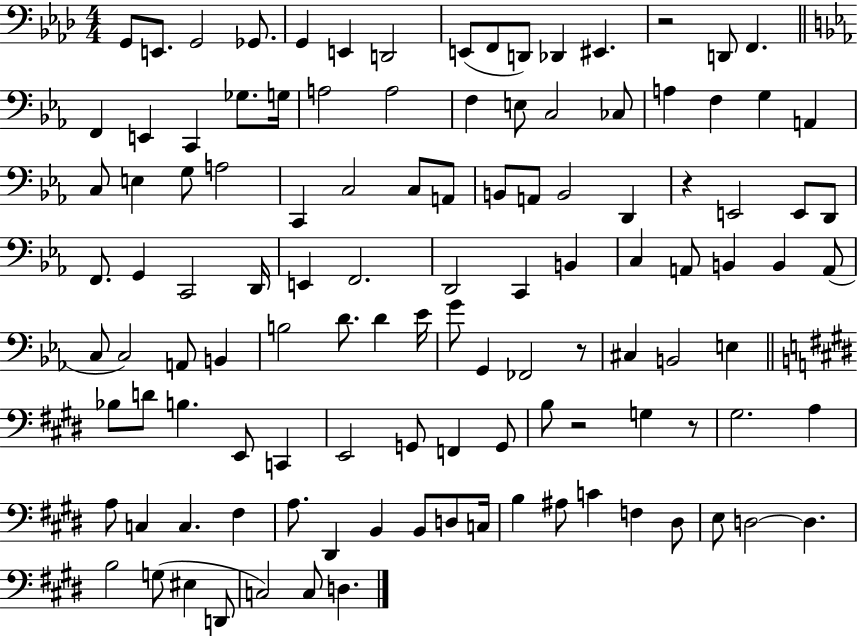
X:1
T:
M:4/4
L:1/8
K:Ab clef=bass
G,, =E,,3/2 G,,4 _G,,3/2 | G,,2 =E,,2 =D,,4 | (=E,, F,, =D,,) _D,,2 ^E,,3 | z4 =D,, F,,3 ||
K:Eb clef=bass
F,,2 =E,,2 C,,2 _G,3/2 =G,/2 | =A,4 =A,4 | F,2 =E, C,4 _C, | =A,2 F,2 G,2 =A,,2 |
C, =E,2 G, =A,4 | C,,2 C,4 C, =A,, | =B,, =A,, =B,,4 D,,2 | z2 =E,,4 =E,, D,, |
F,,3/2 G,,2 C,,4 D,,/2 | =E,,2 F,,6 | D,,4 C,,2 =B,,2 | C,2 =A,, =B,,2 =B,,2 (=A,, |
C, C,4) =A,, =B,,2 | =B,4 D3/2 D2 E/2 | G G,,2 _F,,4 z | ^C,2 =B,,4 =E,2 ||
K:E clef=bass
_B, =D =B,3 E,, =C,,2 | E,,4 =G,, =F,,2 =G,, | B, z4 =G,2 z | G,6 A,2 |
A, =C,2 =C,3 F,2 | A,3/2 D,,2 B,,2 B,, =D, =C,/2 | B,2 ^A, =C2 =F,2 D, | E, =D,4- =D,3 |
B,4 (=G, ^E,2 =D,, | =C,4) =C, =D,3 |]